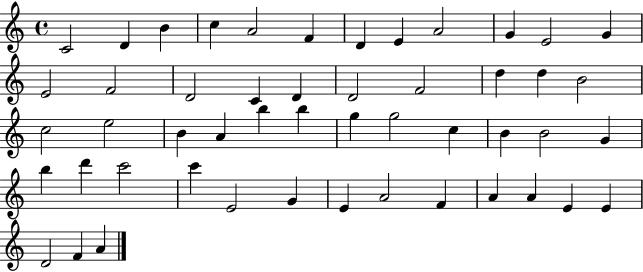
X:1
T:
M:C
L:1/8
K:C
C4 D2 B2 | c2 A4 F2 | D2 E2 A4 | G2 E4 G2 |
E4 F4 | D4 C2 D2 | D4 F4 | d2 d2 B4 |
c4 e4 | B2 A2 b2 b2 | g2 g4 c2 | B2 B4 G2 |
b2 d'2 c'4 | c'2 E4 G2 | E2 A4 F2 | A2 A2 E2 E2 |
D4 F2 A2 |]